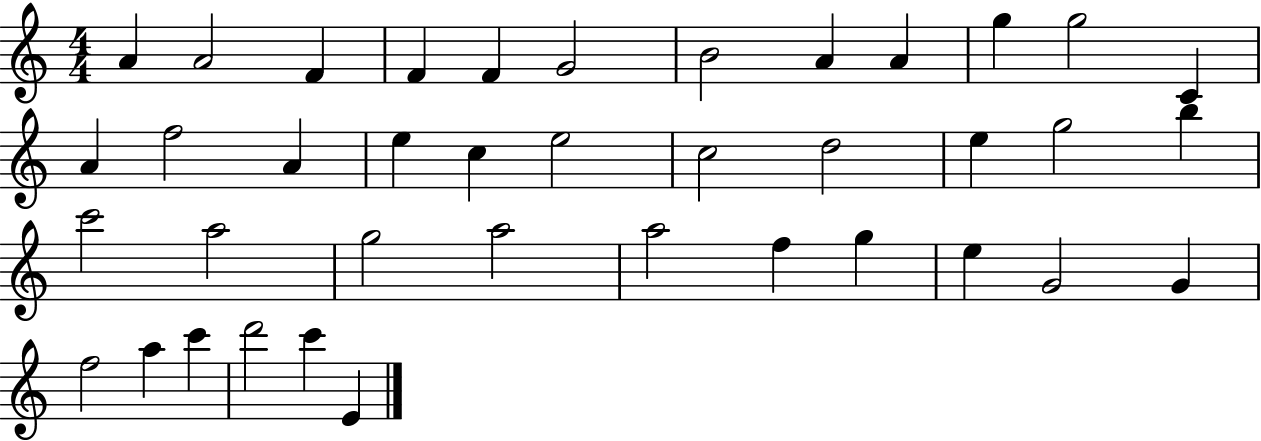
A4/q A4/h F4/q F4/q F4/q G4/h B4/h A4/q A4/q G5/q G5/h C4/q A4/q F5/h A4/q E5/q C5/q E5/h C5/h D5/h E5/q G5/h B5/q C6/h A5/h G5/h A5/h A5/h F5/q G5/q E5/q G4/h G4/q F5/h A5/q C6/q D6/h C6/q E4/q